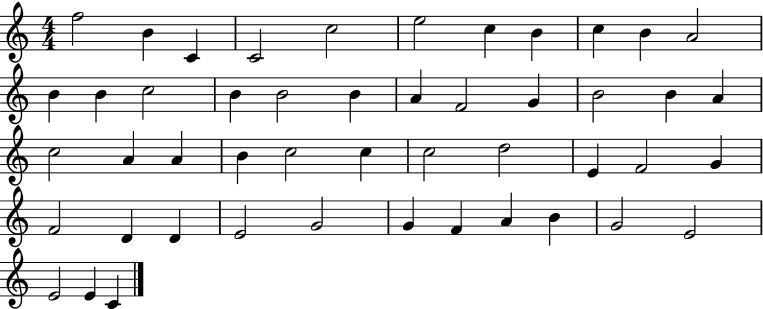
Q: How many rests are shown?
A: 0